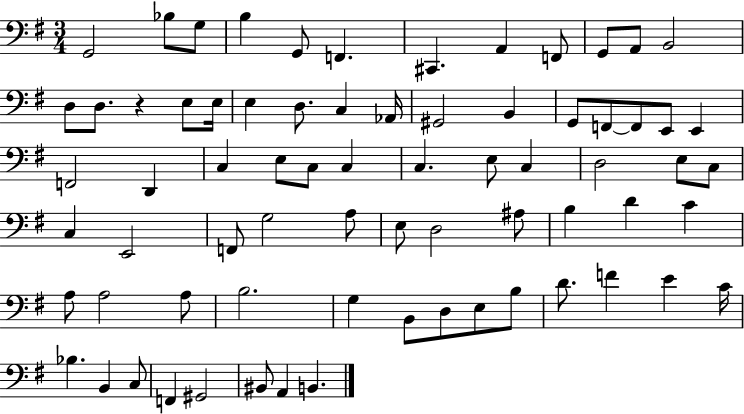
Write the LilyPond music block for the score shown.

{
  \clef bass
  \numericTimeSignature
  \time 3/4
  \key g \major
  g,2 bes8 g8 | b4 g,8 f,4. | cis,4. a,4 f,8 | g,8 a,8 b,2 | \break d8 d8. r4 e8 e16 | e4 d8. c4 aes,16 | gis,2 b,4 | g,8 f,8~ f,8 e,8 e,4 | \break f,2 d,4 | c4 e8 c8 c4 | c4. e8 c4 | d2 e8 c8 | \break c4 e,2 | f,8 g2 a8 | e8 d2 ais8 | b4 d'4 c'4 | \break a8 a2 a8 | b2. | g4 b,8 d8 e8 b8 | d'8. f'4 e'4 c'16 | \break bes4. b,4 c8 | f,4 gis,2 | bis,8 a,4 b,4. | \bar "|."
}